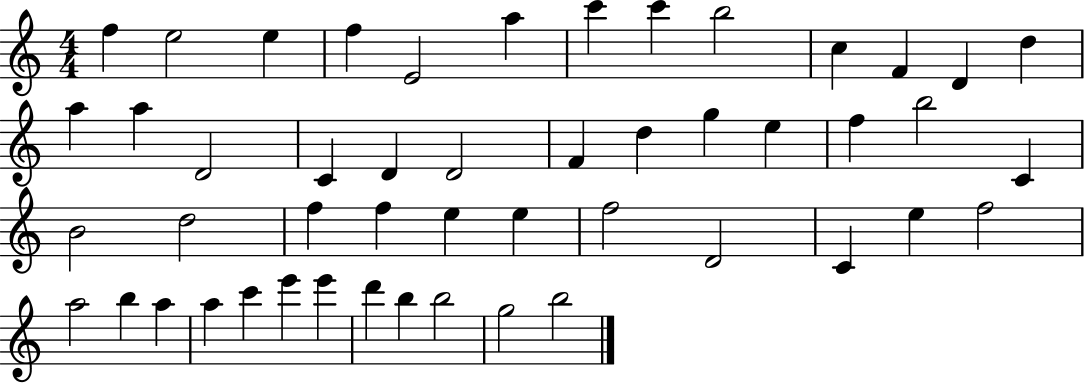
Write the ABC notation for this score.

X:1
T:
M:4/4
L:1/8
K:C
f2 e4 e2 | f2 E4 a2 | c'2 c'2 b4 | c2 F2 D2 d2 |
a2 a2 D4 | C2 D2 D4 | F2 d2 g2 e2 | f2 b4 C2 |
B4 d4 | f2 f2 e2 e2 | f4 D4 | C2 e2 f4 |
a4 b2 a2 | a2 c'2 e'2 e'2 | d'2 b2 b4 | g4 b4 |]